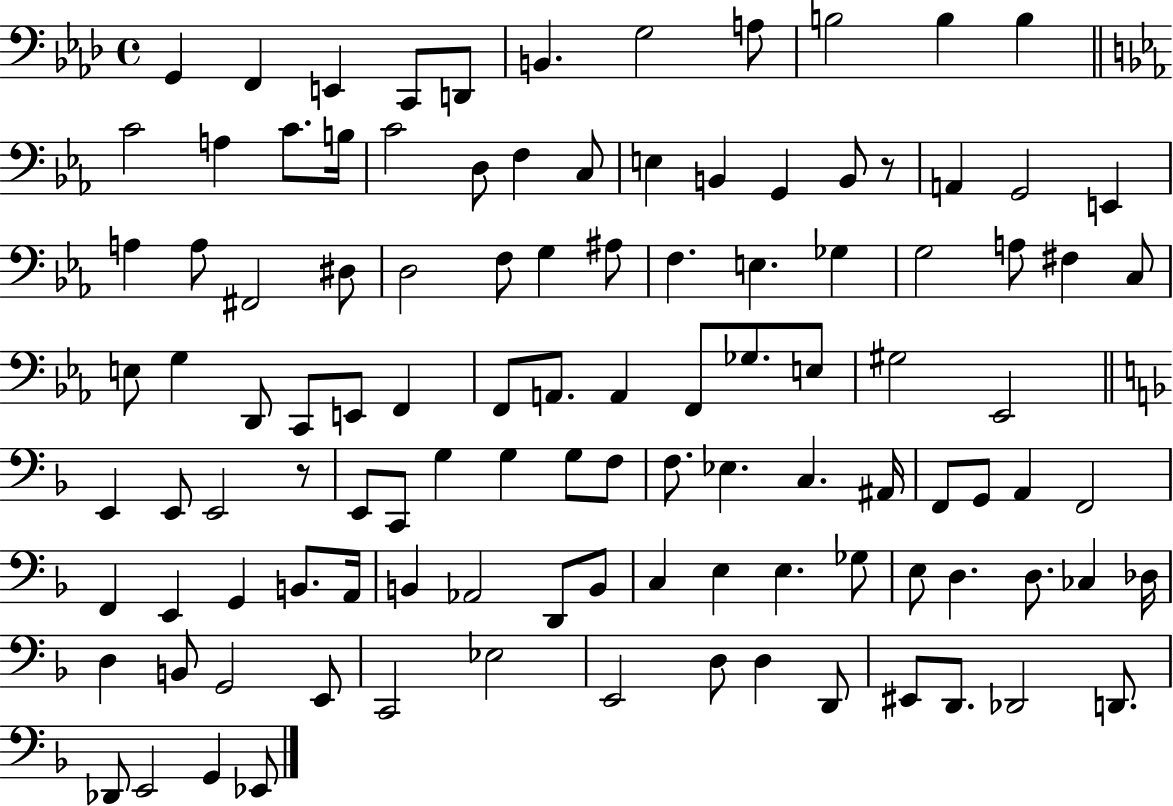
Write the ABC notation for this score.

X:1
T:
M:C
L:1/8
K:Ab clef=bass
G,,2 F,,2 =E,,2 C,, =D,, | =B,,3 G,4 =A, | =B,4 =B,2 =B,2 ||
K:Eb clef=bass
C4 =A,2 C3/2 =B,/2 | C4 D, F,2 C, | =E,2 =B,,2 G,,2 =B,, z | =A,,2 G,,4 =E,,2 |
=A,2 =A, ^F,,4 ^D, | D,4 F, G,2 ^A, | F,3 =E,3 _G,2 | G,4 =A, ^F,2 C, |
=E, G,2 D,, C,, =E,, F,,2 | F,, =A,,3/2 =A,,2 F,, _G,3/2 =E, | ^G,4 E,,4 ||
K:F clef=bass
E,,2 E,, E,,4 z | E,, C,, G,2 G,2 G, F, | F,3/2 _E,3 C,3 ^A,,/2 | F,, G,, A,,2 F,,4 |
F,,2 E,,2 G,,2 =B,,3/2 A,,/2 | =B,,2 _A,,4 D,, =B,, | C,2 E,2 E,3 _G, | E, D,3 D,3/2 _C,2 _D,/2 |
D,2 =B,, G,,4 E,, | C,,4 _E,4 | E,,4 D, D,2 D,, | ^E,, D,,3/2 _D,,4 =D,,3/2 |
_D,, E,,4 G,,2 _E,, |]